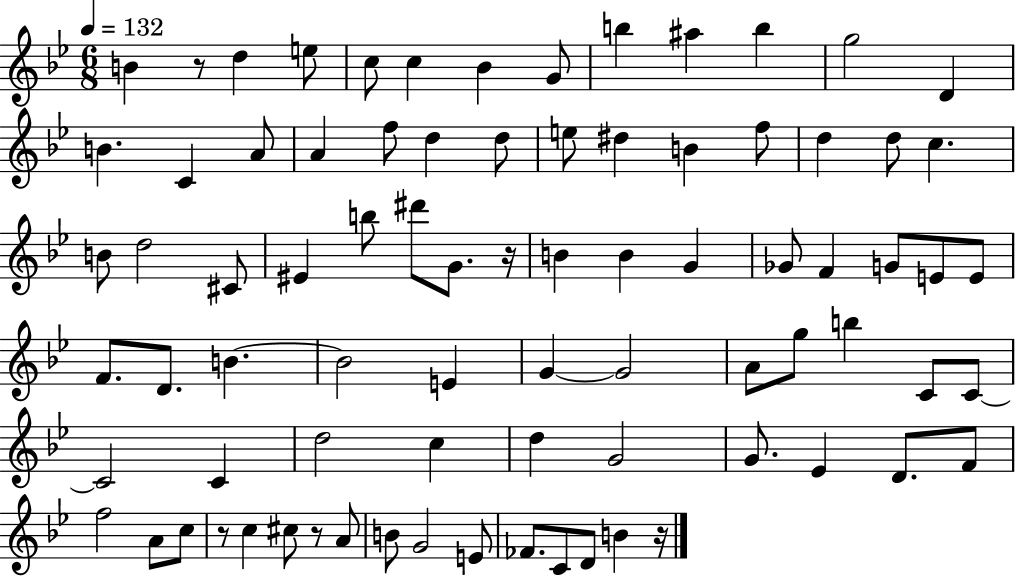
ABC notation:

X:1
T:
M:6/8
L:1/8
Q:1/4=132
K:Bb
=B2 z d2 =e | c c2 B2 G | =b2 ^a2 =b2 | g4 D2 |
=B3 C2 A | A2 f d2 d | =e ^d2 =B2 f | d2 d c3 |
=B d4 ^C | ^E2 =b ^d' G3/2 z/2 | =B2 =B2 G2 | _G F2 =G =E =E |
F3/2 D3/2 =B3- | =B4 =E2 | G2- G4 | A g =b2 C C- |
C4 C2 | d4 c2 | d2 G4 | G3/2 E2 D3/2 F |
f4 A c | z c2 ^c z A | =B G4 =E | _F3/2 C D =B2 z/2 |]